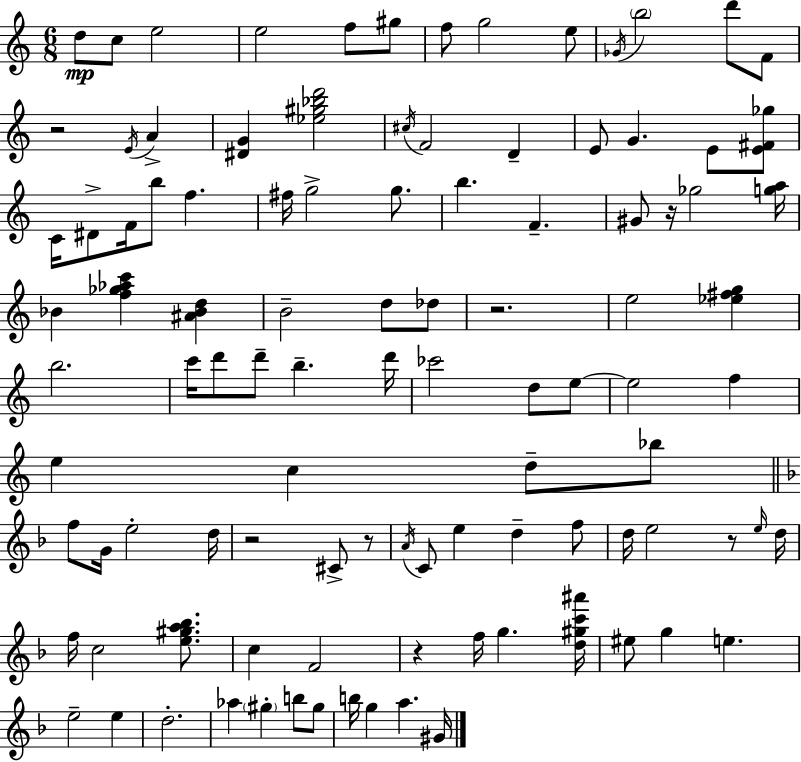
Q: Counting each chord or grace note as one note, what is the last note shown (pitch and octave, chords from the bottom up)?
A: G#4